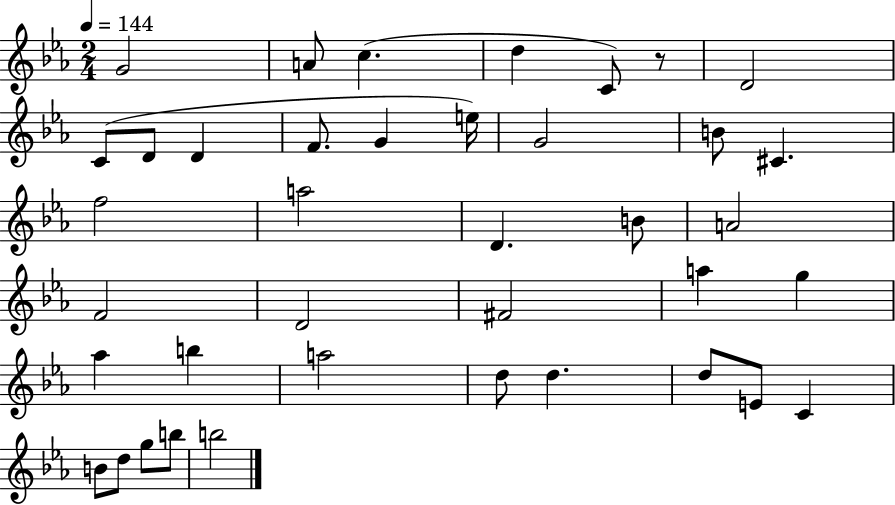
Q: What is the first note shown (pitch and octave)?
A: G4